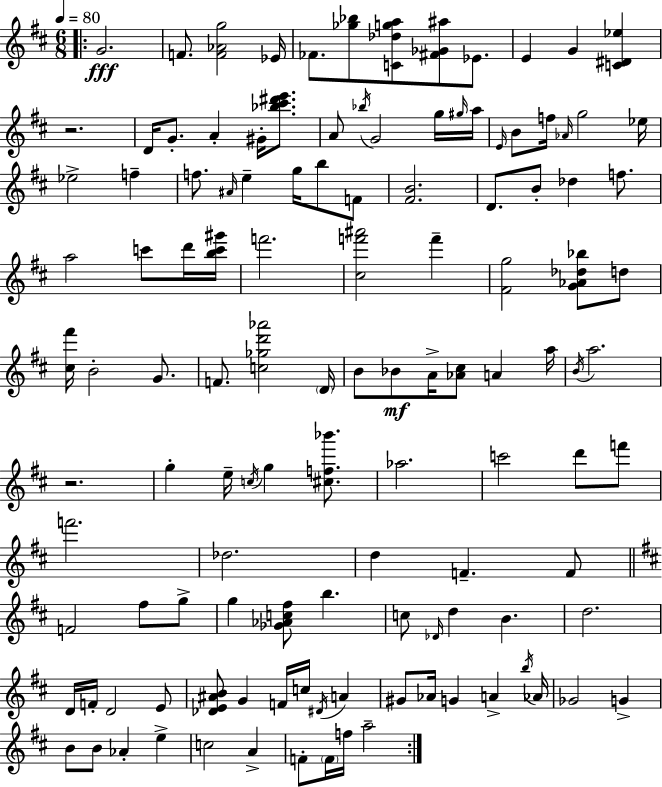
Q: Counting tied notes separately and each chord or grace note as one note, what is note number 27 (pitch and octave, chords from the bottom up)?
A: Ab4